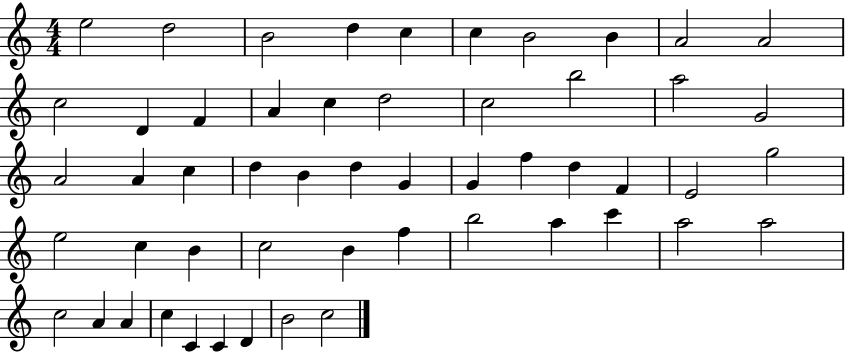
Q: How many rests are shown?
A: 0